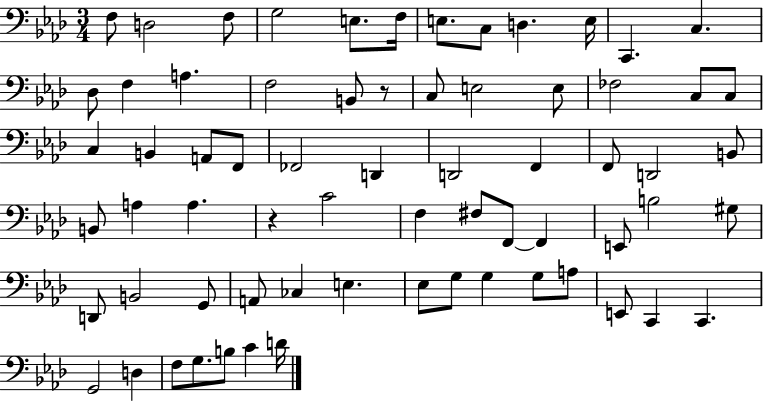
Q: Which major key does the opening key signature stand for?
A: Ab major